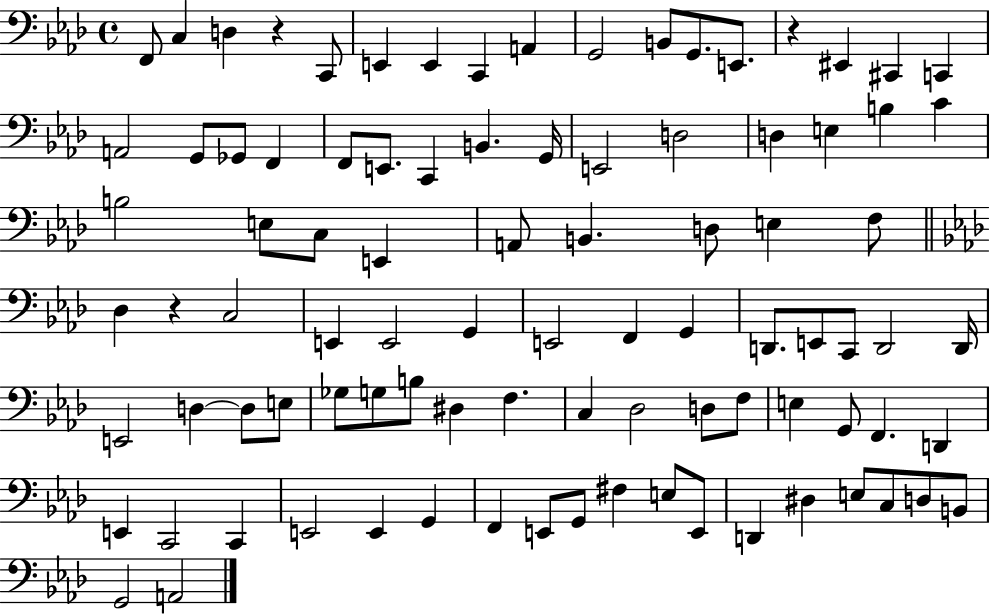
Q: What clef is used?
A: bass